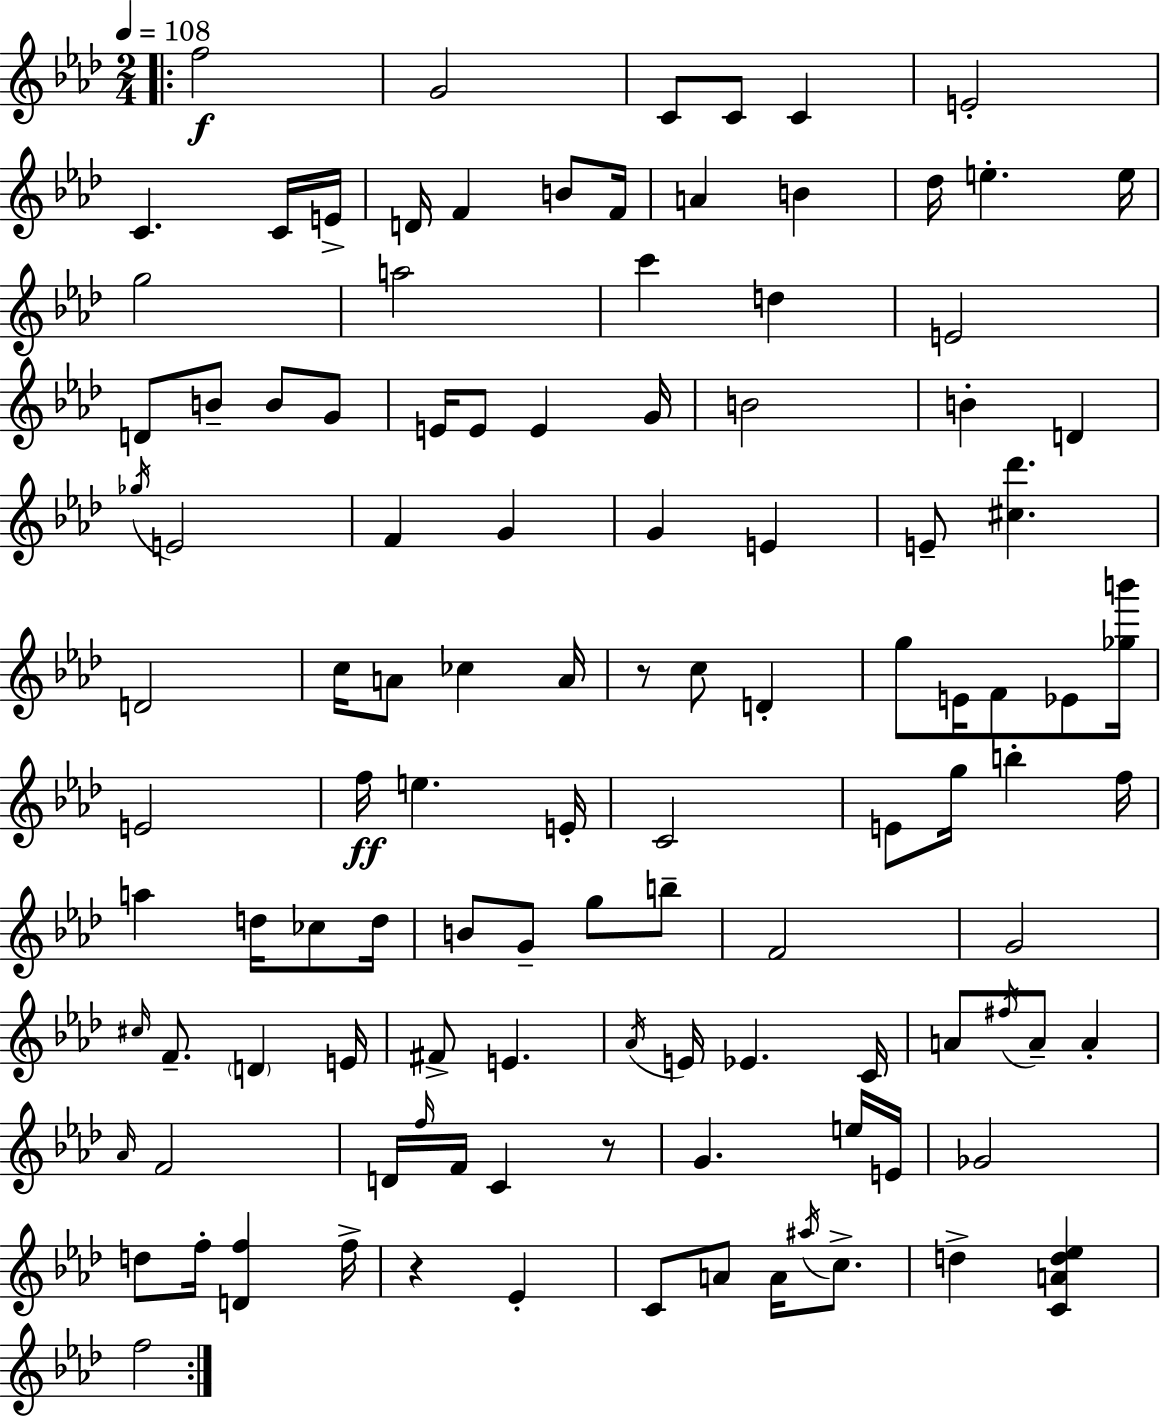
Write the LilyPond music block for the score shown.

{
  \clef treble
  \numericTimeSignature
  \time 2/4
  \key f \minor
  \tempo 4 = 108
  \repeat volta 2 { \bar ".|:" f''2\f | g'2 | c'8 c'8 c'4 | e'2-. | \break c'4. c'16 e'16-> | d'16 f'4 b'8 f'16 | a'4 b'4 | des''16 e''4.-. e''16 | \break g''2 | a''2 | c'''4 d''4 | e'2 | \break d'8 b'8-- b'8 g'8 | e'16 e'8 e'4 g'16 | b'2 | b'4-. d'4 | \break \acciaccatura { ges''16 } e'2 | f'4 g'4 | g'4 e'4 | e'8-- <cis'' des'''>4. | \break d'2 | c''16 a'8 ces''4 a'16 | r8 c''8 d'4-. | g''8 e'16 f'8 ees'8 <ges'' b'''>16 | \break e'2 | f''16\ff e''4. e'16-. | c'2 | e'8 g''16 b''4-. f''16 | \break a''4 d''16 ces''8 d''16 | b'8 g'8-- g''8 b''8-- | f'2 | g'2 | \break \grace { cis''16 } f'8.-- \parenthesize d'4 e'16 | fis'8-> e'4. | \acciaccatura { aes'16 } e'16 ees'4. c'16 | a'8 \acciaccatura { fis''16 } a'8-- a'4-. | \break \grace { aes'16 } f'2 | d'16 \grace { f''16 } f'16 c'4 r8 | g'4. e''16 e'16 | ges'2 | \break d''8 f''16-. <d' f''>4 f''16-> | r4 ees'4-. | c'8 a'8 a'16 \acciaccatura { ais''16 } c''8.-> | d''4-> <c' a' d'' ees''>4 | \break f''2 | }
}